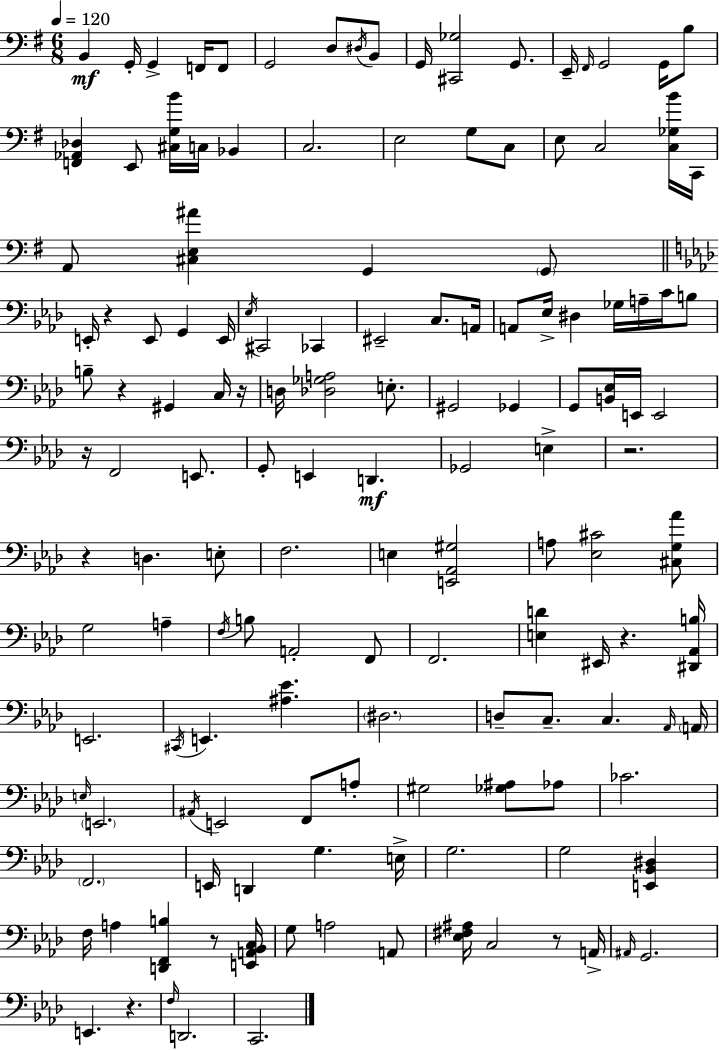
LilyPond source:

{
  \clef bass
  \numericTimeSignature
  \time 6/8
  \key e \minor
  \tempo 4 = 120
  b,4\mf g,16-. g,4-> f,16 f,8 | g,2 d8 \acciaccatura { dis16 } b,8 | g,16 <cis, ges>2 g,8. | e,16-- \grace { fis,16 } g,2 g,16 b8 | \break <f, aes, des>4 e,8 <cis g b'>16 c16 bes,4 | c2. | e2 g8 c8 | e8 c2 <c ges b'>16 c,16 | \break a,8 <cis e ais'>4 g,4 \parenthesize g,8 | \bar "||" \break \key aes \major e,16-. r4 e,8 g,4 e,16 | \acciaccatura { ees16 } cis,2 ces,4 | eis,2-- c8. a,16 | a,8 ees16-> dis4 ges16 a16-- c'16 b8 | \break b8-- r4 gis,4 c16 r16 | d16 <des ges a>2 e8.-. | gis,2 ges,4 | g,8 <b, ees>16 e,16 e,2 | \break r16 f,2 e,8. | g,8-. e,4 d,4.\mf | ges,2 e4-> | r2. | \break r4 d4. e8-. | f2. | e4 <e, aes, gis>2 | a8 <ees cis'>2 <cis g aes'>8 | \break g2 a4-- | \acciaccatura { f16 } b8 a,2-. f,8 | f,2. | <e d'>4 eis,16 r4. <dis, aes, b>16 | \break e,2. | \acciaccatura { cis,16 } e,4. <ais ees'>4. | \parenthesize dis2. | d8-- c8.-- c4. \grace { aes,16 } \parenthesize a,16 | \break \grace { e16 } \parenthesize e,2. | \acciaccatura { ais,16 } e,2 f,8 a8-. | gis2 <ges ais>8 aes8 | ces'2. | \break \parenthesize f,2. | e,16 d,4 g4. e16-> | g2. | g2 <e, bes, dis>4 | \break f16 a4 <d, f, b>4 r8 <e, a, bes, c>16 | g8 a2 a,8 | <ees fis ais>16 c2 r8 a,16-> | \grace { ais,16 } g,2. | \break e,4. r4. | \grace { f16 } d,2. | c,2. | \bar "|."
}